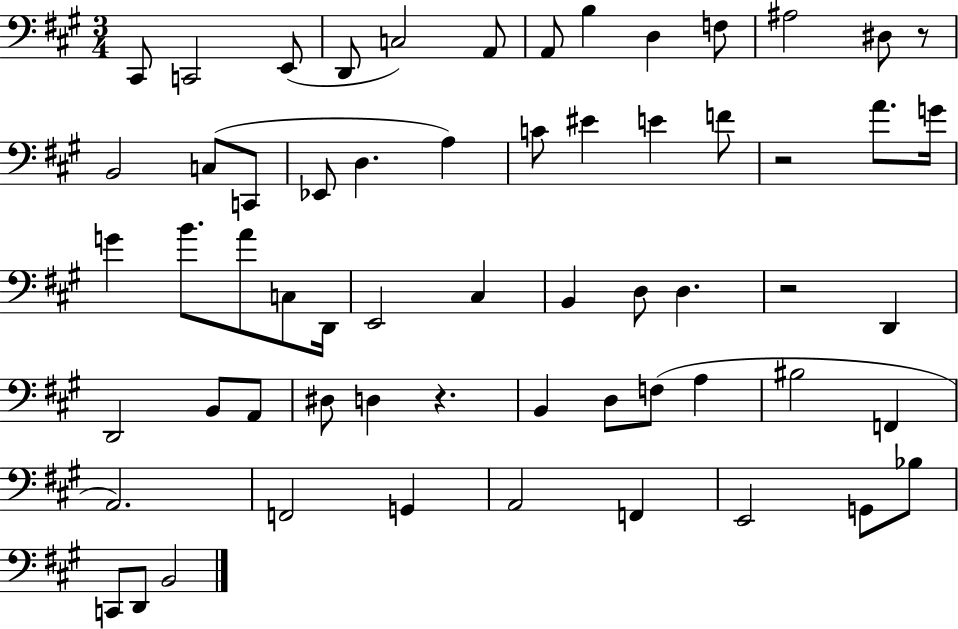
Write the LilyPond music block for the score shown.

{
  \clef bass
  \numericTimeSignature
  \time 3/4
  \key a \major
  cis,8 c,2 e,8( | d,8 c2) a,8 | a,8 b4 d4 f8 | ais2 dis8 r8 | \break b,2 c8( c,8 | ees,8 d4. a4) | c'8 eis'4 e'4 f'8 | r2 a'8. g'16 | \break g'4 b'8. a'8 c8 d,16 | e,2 cis4 | b,4 d8 d4. | r2 d,4 | \break d,2 b,8 a,8 | dis8 d4 r4. | b,4 d8 f8( a4 | bis2 f,4 | \break a,2.) | f,2 g,4 | a,2 f,4 | e,2 g,8 bes8 | \break c,8 d,8 b,2 | \bar "|."
}